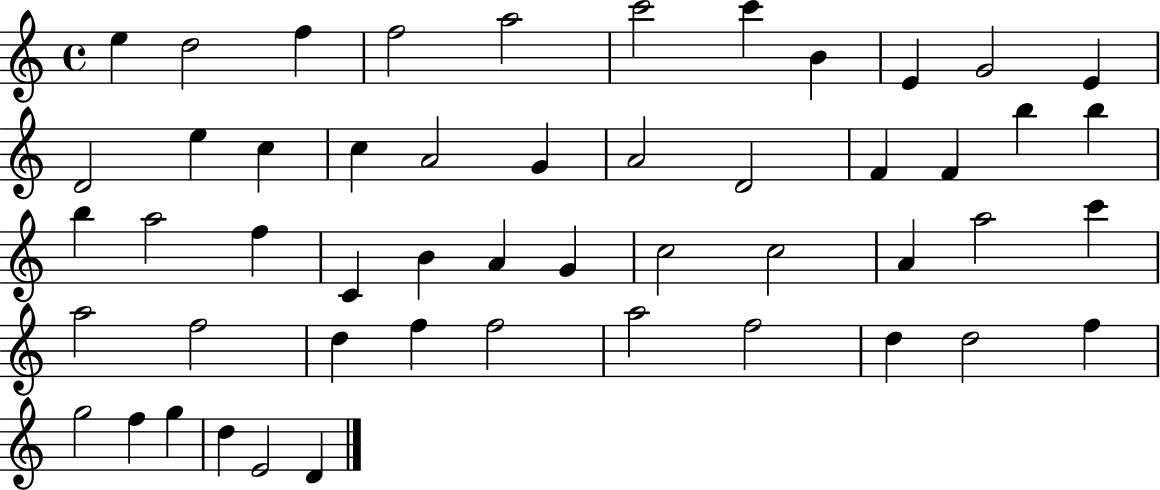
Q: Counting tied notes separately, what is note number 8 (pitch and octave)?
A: B4